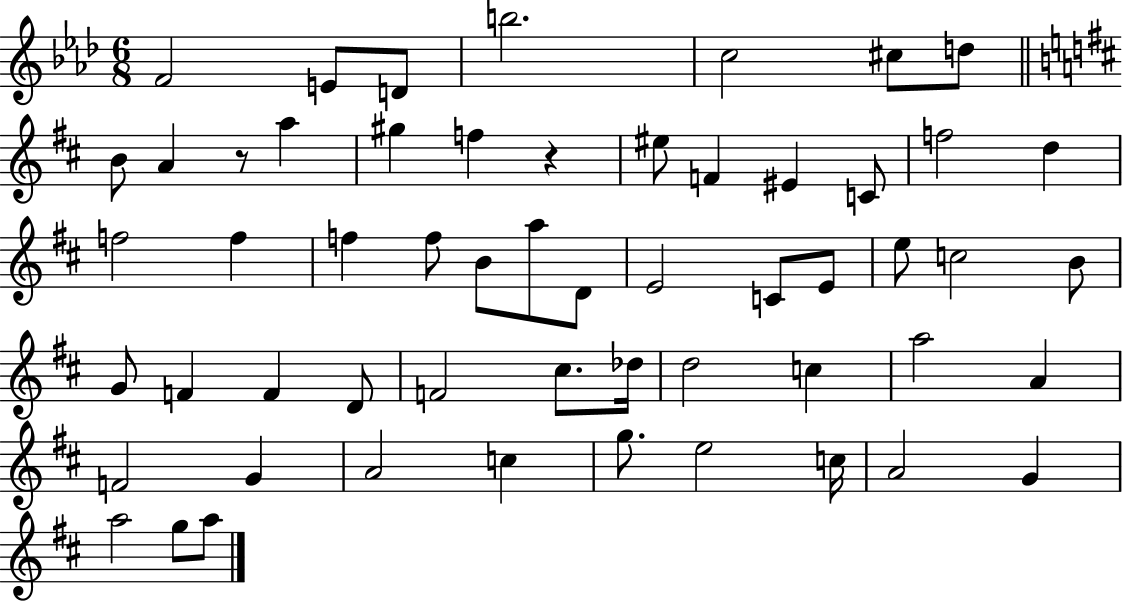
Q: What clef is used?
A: treble